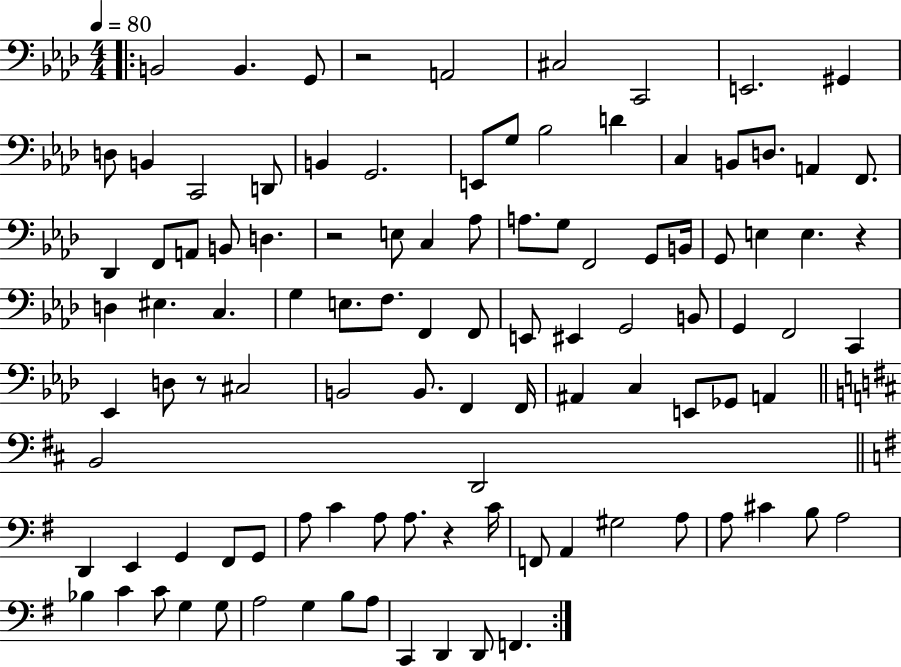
X:1
T:
M:4/4
L:1/8
Q:1/4=80
K:Ab clef=bass
|: =B,,4 =B,,3 G,, | z4 =A,,4 | ^C,4 =C,,4 | =E,,6 ^G,,2 |
=D, =B,,2 C,,4 =D,, | =B,,2 G,,6 | =E,, G, B,4 =D2 | C,2 =B,, =D,3/2 =A,,2 F,,3/2 |
D,,2 F,, =A,, =B,, =D,3 | z4 =E, C,2 A, | =A,3/2 G, F,,4 G,, =B,,/2 | G,, =E,2 =E,3 z2 |
=D,2 ^E,3 C,3 | G,2 =E,3/2 F,3/2 F,,2 F,, | =E,, ^E,,2 G,,4 =B,, | G,,2 F,,4 C,,2 |
E,,2 =D, z ^C,4 | =B,,4 =B,,3/2 F,,2 F,,/2 | ^A,,2 C,2 =E,, _G,, =A,,2 ||
K:D clef=bass
B,,4 D,,4 ||
K:G clef=bass
D,,2 E,,2 G,,2 F,, G,, | A, C2 A, A,3/2 z2 C/2 | =F,, A,,2 ^G,4 A, | A, ^C2 B, A,4 |
_B,2 C2 C G,2 G, | A,4 G,2 B, A, | C,,2 D,,2 D,, =F,,3 :|